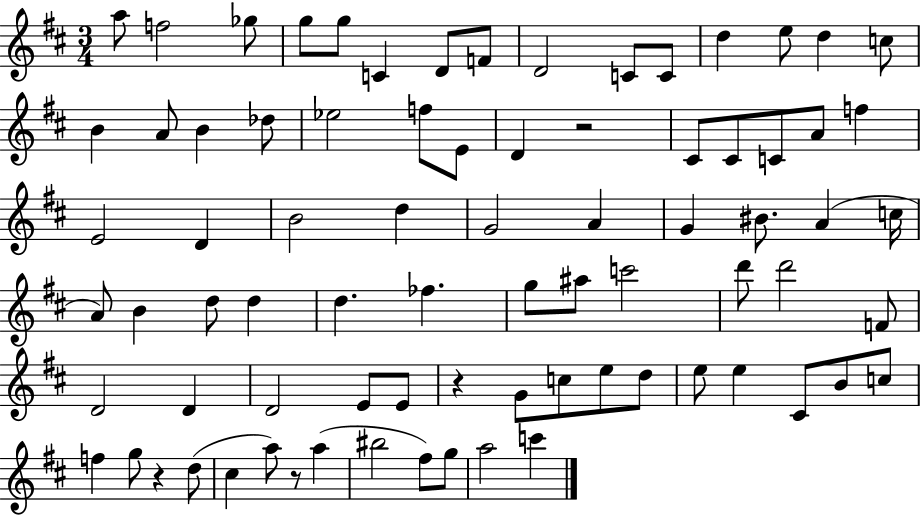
X:1
T:
M:3/4
L:1/8
K:D
a =f4 _g | g g =C2 D =F | D4 =C =C | d2 e d2 =c |
B2 A B2 _d | _e4 =f =E | D2 z4 | C C =C A =f2 |
E4 D2 | B4 d2 | G4 A2 | G2 ^B3/2 (A2 =c/2 |
A) B2 d d2 | d3 _f3 | g ^a =c'4 | d' d'4 =F |
D4 D2 | D4 E E | z2 G =c e d | e e2 C B =c |
=f2 g z2 (d | c2 a) z (a2 | ^b4 f) g | a4 =c'2 |]